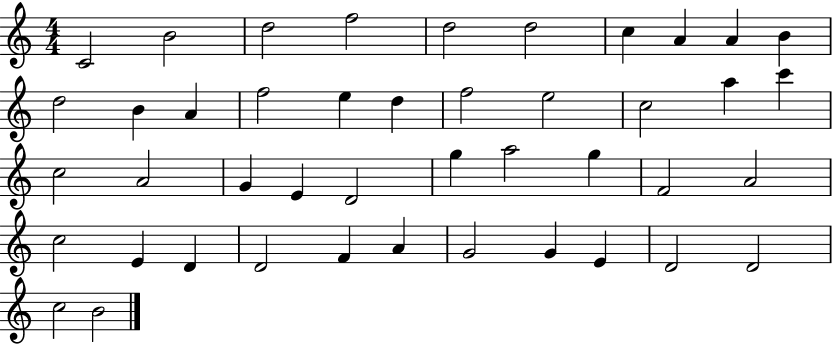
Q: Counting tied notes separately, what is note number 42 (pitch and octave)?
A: D4